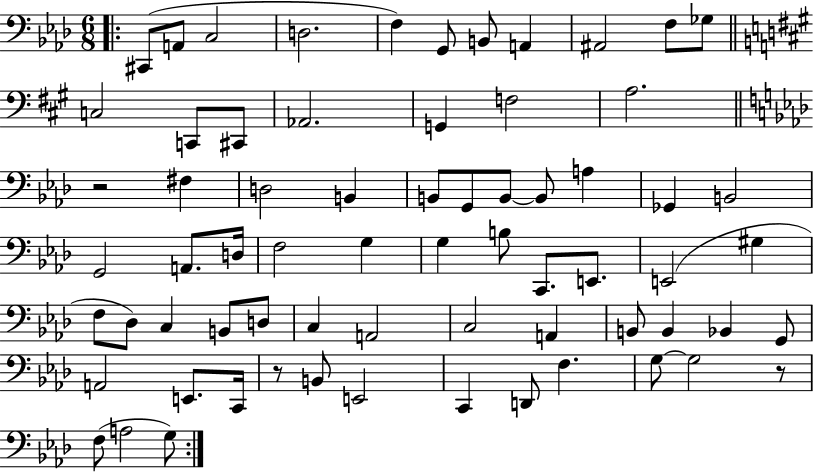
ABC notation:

X:1
T:
M:6/8
L:1/8
K:Ab clef=bass
|: (^C,, =A,, =C,4 | =D,6 | F,2) G,, =B,, =A,,2 | ^A,,4 F, _G, ||
K:A clef=bass
=C,4 =C,, ^C,, | _A,,6 | =G,,2 =F,4 | A,6 ||
K:Fm clef=bass
z4 ^F,2 | =D,4 =B,,2 | =B,, G,, =B,,- =B,, =A,2 | _G,,2 =B,,4 |
G,,4 =A,,3/2 =D,/2 | F,4 G,2 | G,2 =B, C,,3/2 =E,,3/2 | (=E,,4 ^G,2 |
F, D,) C,2 =B,, =D, | C,2 =A,,4 | C,4 =A,,2 | =B,, =B,,2 _B,,2 G,, |
=A,,4 =E,,3/2 C,,/2 | z =B,, =E,,4 | C,,2 =D,, F,3 | G,- G,4 z |
(F, =A,4 G,) :|